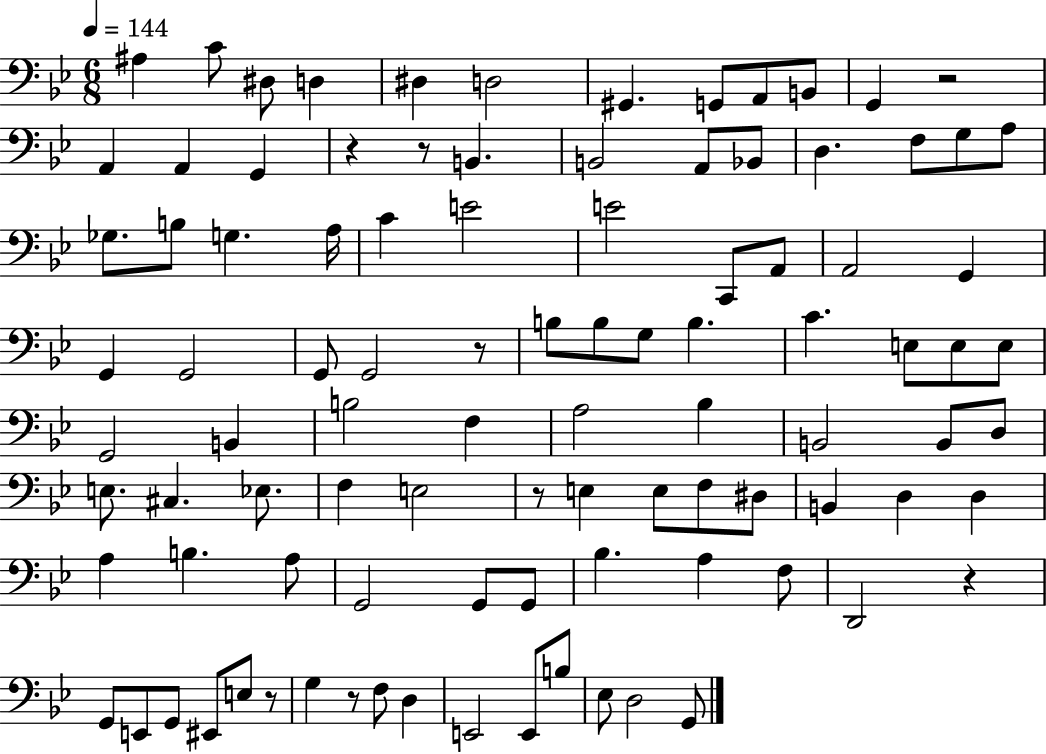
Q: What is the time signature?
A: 6/8